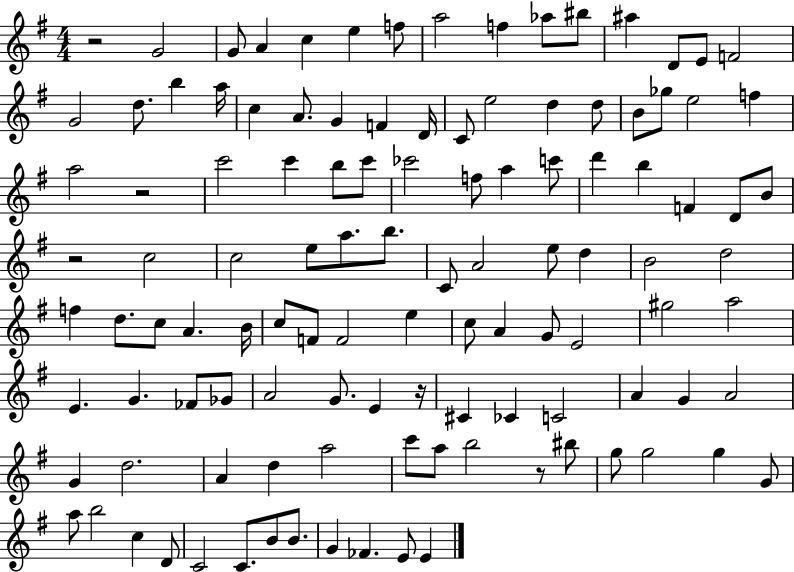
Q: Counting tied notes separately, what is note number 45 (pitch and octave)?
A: B4